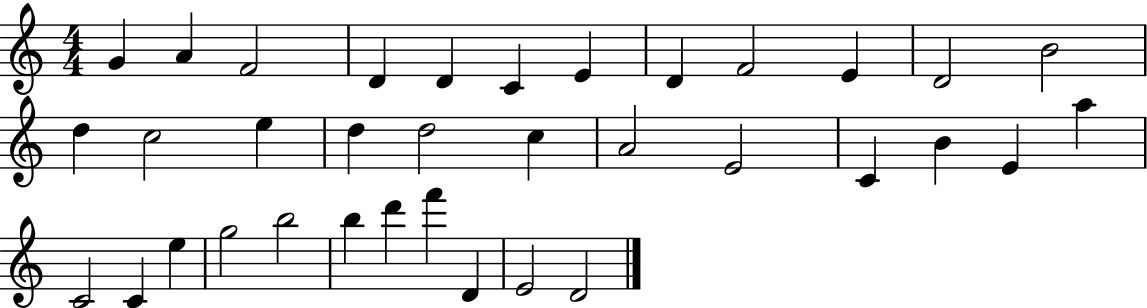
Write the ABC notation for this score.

X:1
T:
M:4/4
L:1/8
K:C
G2 A2 F4 | D2 D2 C2 E2 | D2 F4 E2 | D4 B4 |
d2 c4 e2 | d2 d4 c2 | A4 E4 | C2 B2 E2 a2 |
C4 C2 e2 | g4 b4 | b2 d'2 f'2 D2 | E4 D4 |]